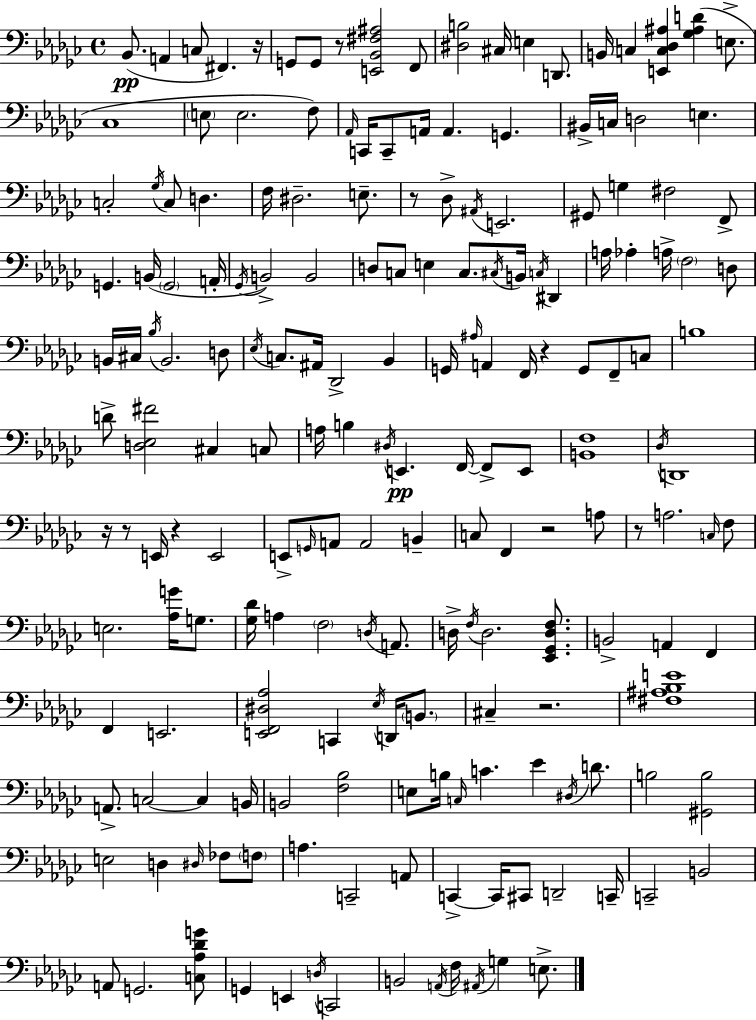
X:1
T:
M:C
L:1/8
K:Ebm clef=bass
(!pp!B,,3/2 =A,,2 =C, ^F,,3) z/2 | =G,, =G,, z [=E,,B,,^F,^A,]4 =F,, | [^D,=B,]4 ^C,/2 =E,2 =D,,3/2 | =B,,/2 =C,2 [=E,,=C,D,^A,]2 ([G,^A,=D]2 !accent!=E,3/2 |
C,8 | =E, =E,6 F,) | {A,,/2} =C,,/2 !tenuto!=C,, =A,,/2 =A,,3 =G,,3 | !accent!^B,,/2 =C,/2 =D,4 =E,3 |
.=C,4 {/G,/2} =C, =D,3 | F,/2 !tenuto!^D,6 !tenuto!=E,3/2 | z !accent!D, {/^A,,/2} =E,,6 | ^G,, =G,2 ^F,4 !accent!=F,, |
=G,,3 (=B,,/2 =G,,4 .=A,,/2 | {/G,,/2} !accent!=B,,4) =B,,4 | =D, =C, =E,2 =C,3/2 {/^C,/2} =B,,/2 {/=C,/2} ^D,,2 | =A,/2 ._A,2 !accent!=A,/2 F,4 =D, |
=B,,/2 ^C,/2 {/_B,/2} =B,,6 =D, | {/E,/2} =C,3/2 ^A,,/2 !accent!D,,4 B,,2 | =G,,/2 {^A,/2} =A,,2 F,,/2 z2 =G,, !tenuto!F,, =C, | =B,8 |
!accent!=D [=D,E,^F]4 ^C,2 =C, | =A,/2 =B,2 {/^D,/2} !pp!=E,,3 F,,/2- !accent!F,, =E,, | [=B,,F,]8 | {/D,/2} =D,,8 |
z/2 z =E,,/2 z2 =E,,4 | !accent!=E,, {=G,,/2} =A,, =A,,4 !tenuto!=B,,2 | =C, F,,2 z4 =A, | z =A,6 {=C,/2} F, |
=E,6 [A,=G]/2 =G,3/2 | [G,D]/2 =A,2 F,4 {/=D,/2} =A,,3/2 | !accent!=D,/2 {/F,/2} =D,6 [E,,G,,=D,F,]3/2 | !accent!=B,,4 =A,,2 F,,2 |
F,,2 =E,,6 | [=E,,F,,^D,A,]4 =C,,2 {/_E,/2} =D,,/2 =B,,3/2 | !tenuto!^C,2 z6 | [^F,^A,B,=E]8 |
!accent!=A,,3/2 =C,4- =C,2 =B,,/2 | =B,,4 [F,_B,]4 | =E, =B,/2 {=C,/2} =C3 _E2 {/^D,/2} =D3/2 | =B,4 [^G,,=B,]4 |
=E,4 =D,2 {^D,/2} _F, =F, | =A,3 !tenuto!=C,,4 =A,, | !accent!=C,,2- =C,,/2 ^C,, !tenuto!=D,,4 !tenuto!=C,,/2 | !tenuto!=C,,4 =B,,4 |
=A,, =G,,6 [=C,_A,D=G] | =G,,2 =E,,2 {/=D,/2} =C,,4 | =B,,4 {/=A,,/2} F,/2 {/^A,,/2} =G,2 !accent!=E,3/2 |]